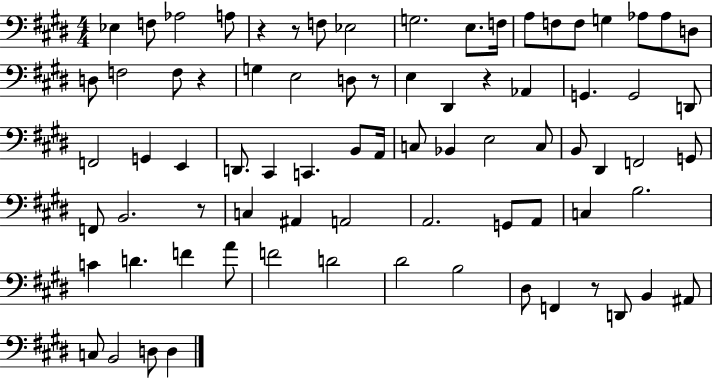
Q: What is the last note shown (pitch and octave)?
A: D3